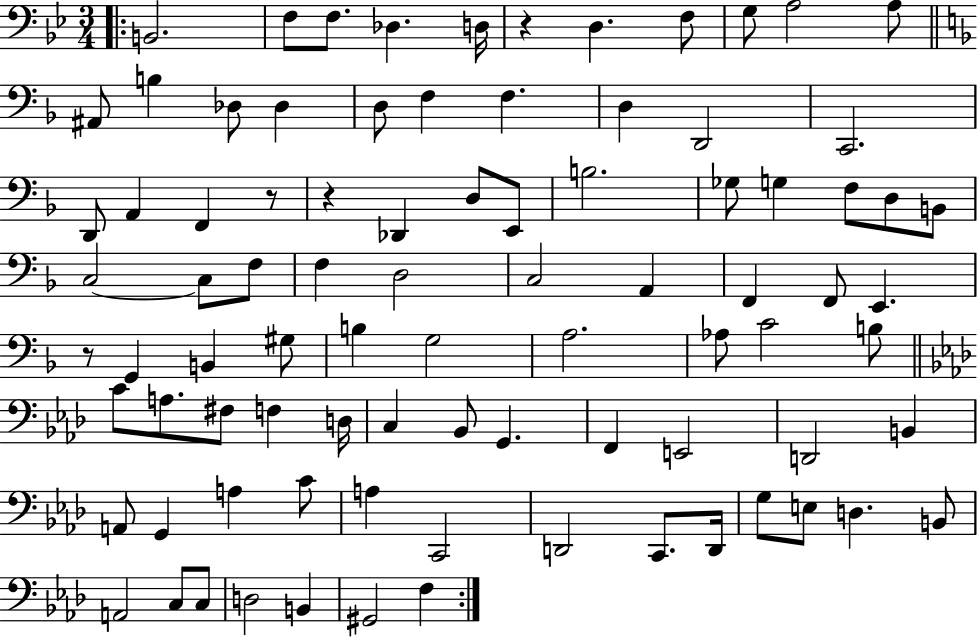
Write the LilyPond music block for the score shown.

{
  \clef bass
  \numericTimeSignature
  \time 3/4
  \key bes \major
  \repeat volta 2 { \bar ".|:" b,2. | f8 f8. des4. d16 | r4 d4. f8 | g8 a2 a8 | \break \bar "||" \break \key d \minor ais,8 b4 des8 des4 | d8 f4 f4. | d4 d,2 | c,2. | \break d,8 a,4 f,4 r8 | r4 des,4 d8 e,8 | b2. | ges8 g4 f8 d8 b,8 | \break c2~ c8 f8 | f4 d2 | c2 a,4 | f,4 f,8 e,4. | \break r8 g,4 b,4 gis8 | b4 g2 | a2. | aes8 c'2 b8 | \break \bar "||" \break \key f \minor c'8 a8. fis8 f4 d16 | c4 bes,8 g,4. | f,4 e,2 | d,2 b,4 | \break a,8 g,4 a4 c'8 | a4 c,2 | d,2 c,8. d,16 | g8 e8 d4. b,8 | \break a,2 c8 c8 | d2 b,4 | gis,2 f4 | }
}